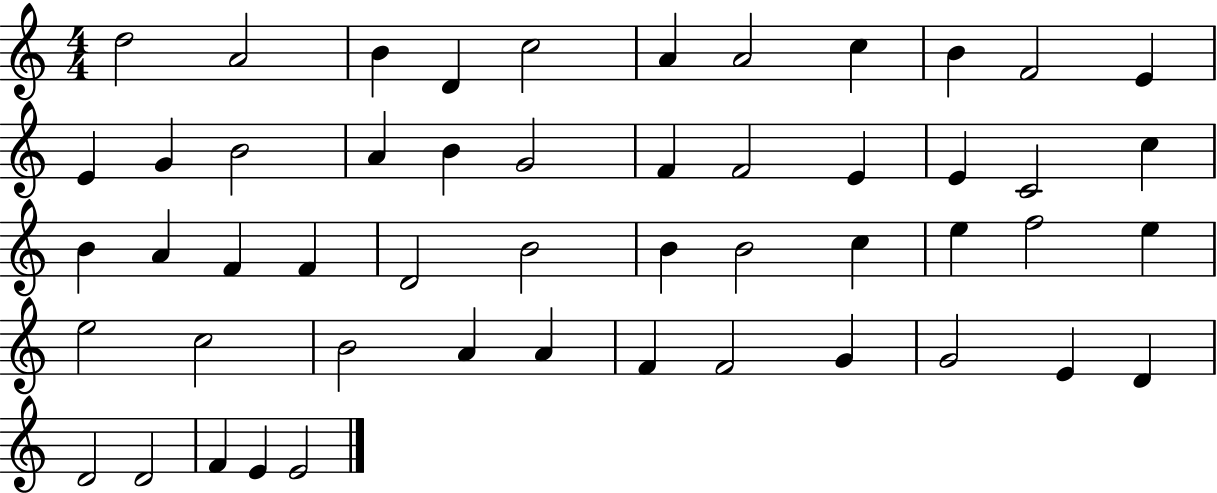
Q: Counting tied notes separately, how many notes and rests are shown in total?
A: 51